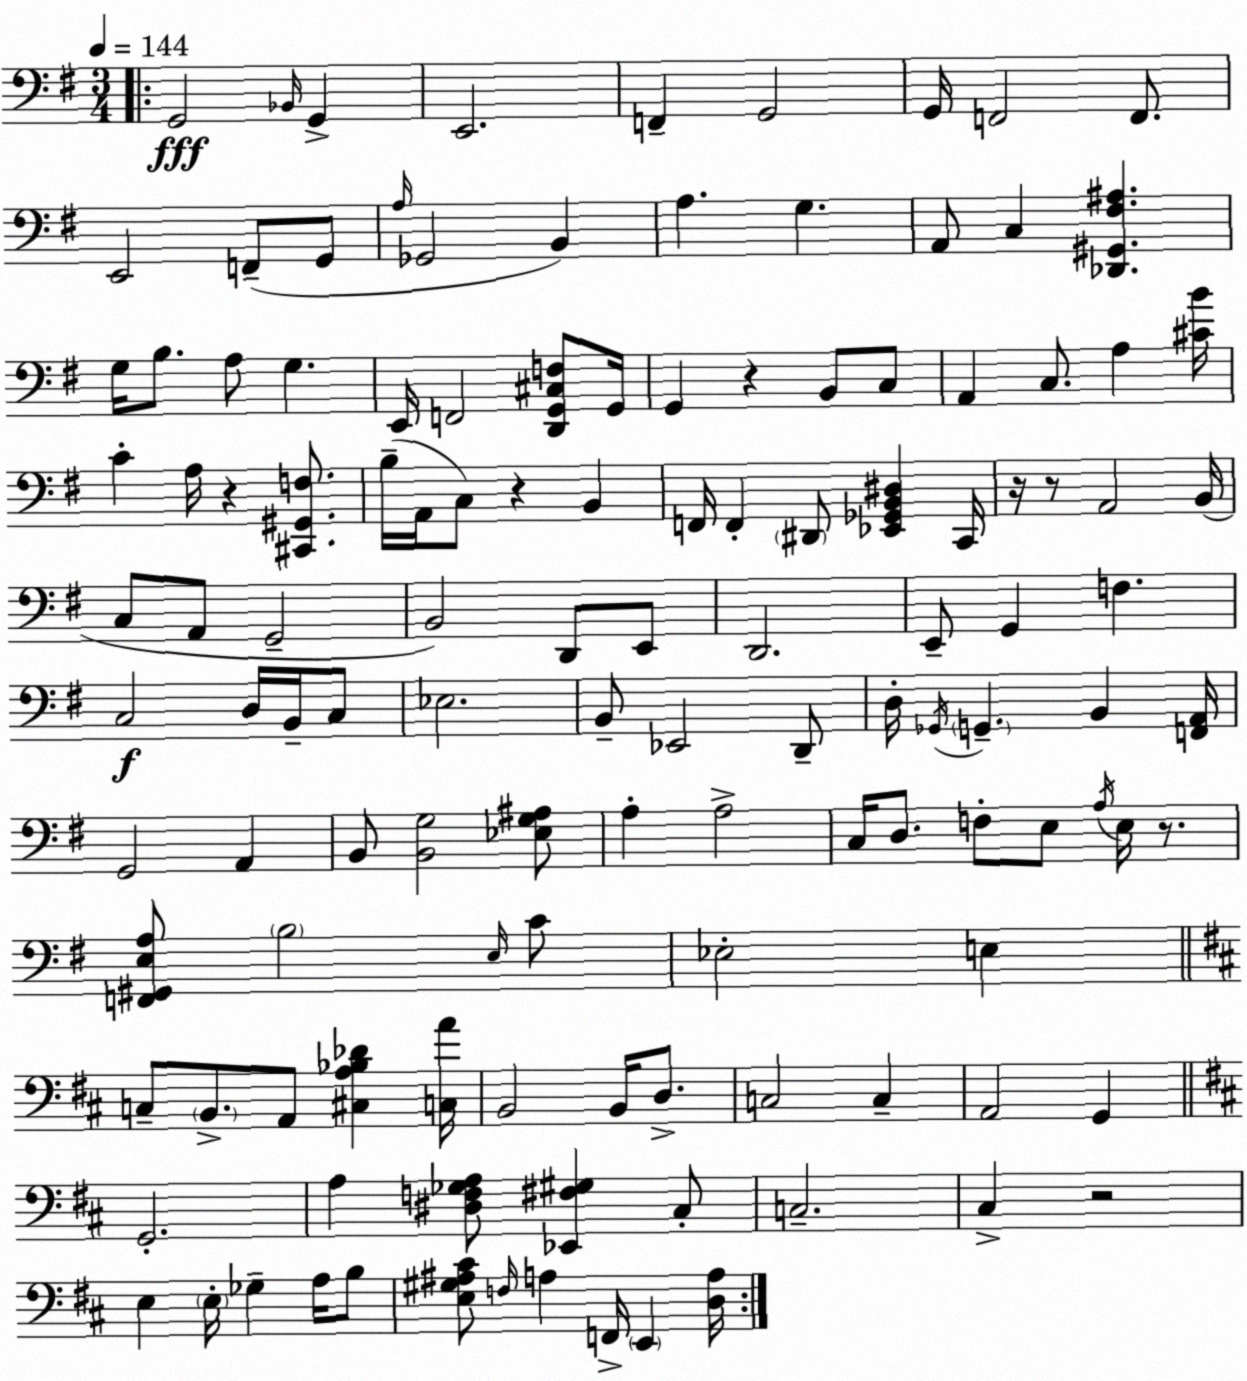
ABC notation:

X:1
T:
M:3/4
L:1/8
Q:1/4=144
K:G clef=bass
|: !fff!G,,4 {_B,,/2} !accent!G,,2 | E,,6 | !tenuto!=F,,2 G,,4 | G,,/2 =F,,4 =F,,3/2 |
E,,4 (!tenuto!=F,, G,, | {A,/2} _G,,4 B,,2) | A,3 G,3 | A,, C,2 [_D,,^G,,F,^A,]3 |
G,/2 B,3/2 A, G,3 | E,,/2 =F,,4 [D,,G,,^C,=F,] G,,/2 | G,,2 z2 B,, C, | A,,2 C,3/2 A,2 [^CB]/2 |
.C2 A,/2 z2 [^C,,^G,,=F,]3/2 | (!tenuto!B,/2 A,,/2 C,) z2 B,,2 | =F,,/2 .=F,,2 ^D,, [_E,,_G,,B,,^D,]2 C,,/2 | z/2 z A,,4 (B,,/2 |
C, A,, !tenuto!G,,4 | B,,4) D,, E,, | D,,6 | !tenuto!E,, G,,2 =F,3 |
!f!C,4 D,/2 !tenuto!B,,/2 C, | _E,6 | !tenuto!B,, _E,,4 !tenuto!D,, | .D,/2 {/_G,,/2} !tenuto!=G,,3 B,,2 [=F,,A,,]/2 |
G,,4 A,,2 | B,, [B,,G,]4 [_E,G,^A,] | .A,2 !accent!A,4 | C,/2 D,3/2 .=F, E, {/A,/2} E,/2 z3/2 |
[=F,,^G,,E,A,] B,4 {E,/2} C | ._E,4 =E,2 ||
K:D clef=bass
!tenuto!=C, !accent!B,,3/2 A,, [^C,A,_B,_D]2 [=C,A]/2 | B,,4 B,,/2 !accent!D,3/2 | =C,4 !tenuto!=C,2 | A,,4 G,,2 ||
K:D clef=bass
.G,,6 | A,2 [^D,=F,_G,A,] [_E,,^F,^G,]2 .C, | !tenuto!=C,6 | !accent!C,2 z4 |
E,2 .E,/2 !tenuto!_G,2 A,/2 B, | [E,^G,^A,C] {=F,/2} =A,2 !accent!=F,,/2 E,,2 [D,=A,]/2 :|